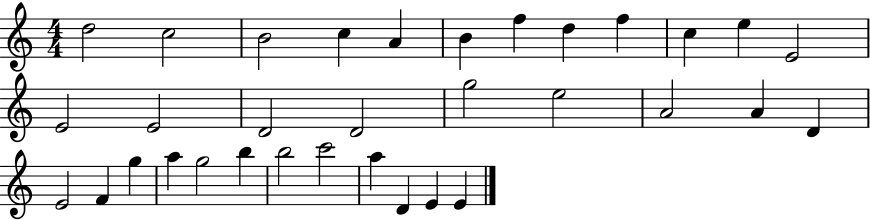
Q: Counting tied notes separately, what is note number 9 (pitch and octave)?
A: F5